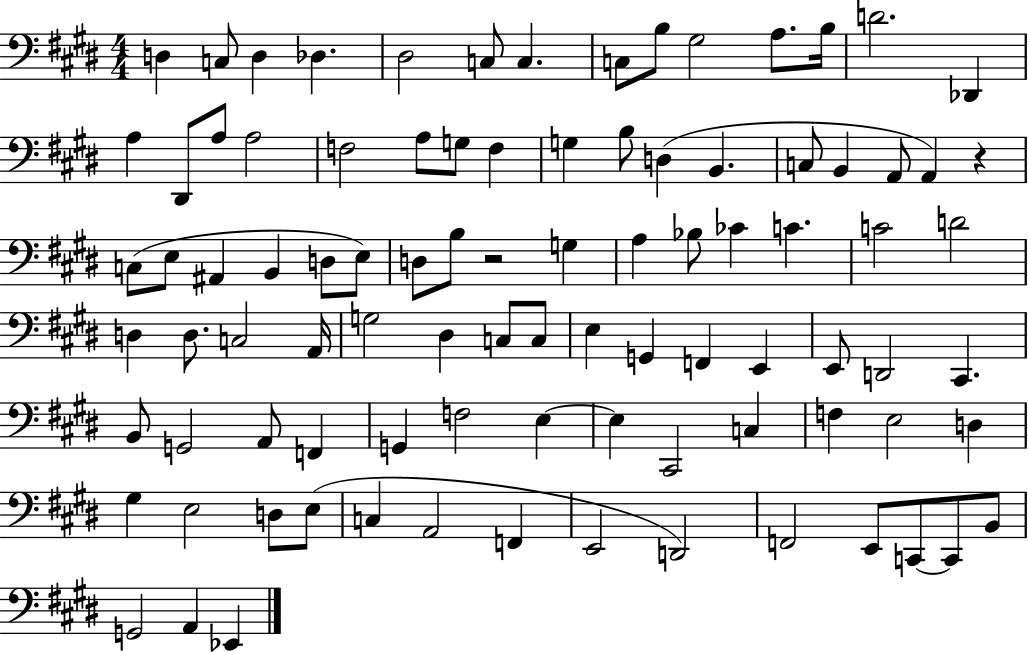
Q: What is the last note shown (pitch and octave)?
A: Eb2